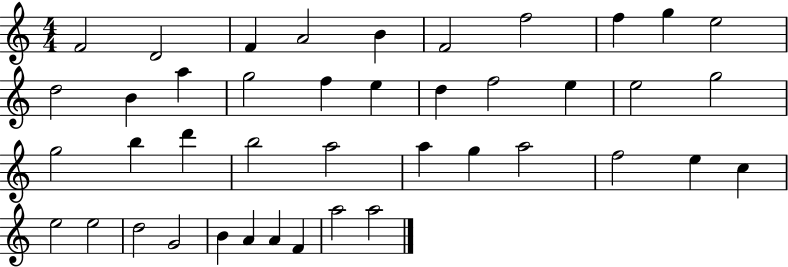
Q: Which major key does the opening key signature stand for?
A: C major